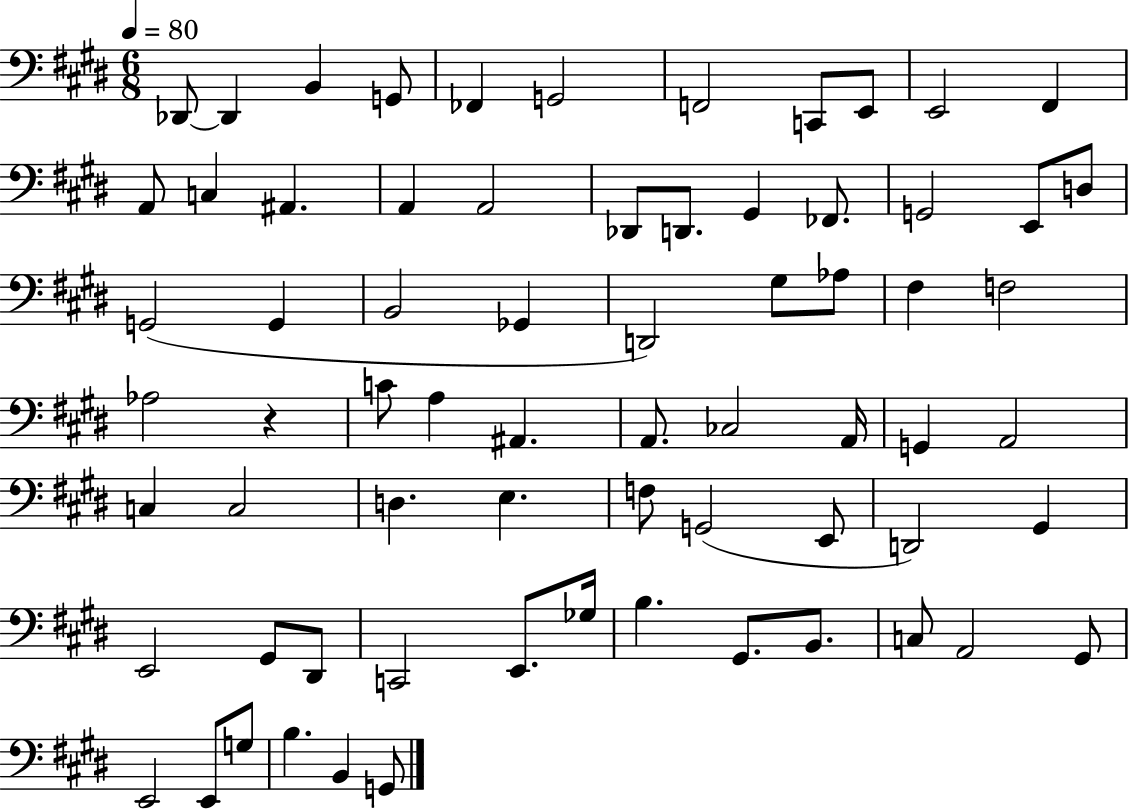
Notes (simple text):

Db2/e Db2/q B2/q G2/e Fb2/q G2/h F2/h C2/e E2/e E2/h F#2/q A2/e C3/q A#2/q. A2/q A2/h Db2/e D2/e. G#2/q Fb2/e. G2/h E2/e D3/e G2/h G2/q B2/h Gb2/q D2/h G#3/e Ab3/e F#3/q F3/h Ab3/h R/q C4/e A3/q A#2/q. A2/e. Cb3/h A2/s G2/q A2/h C3/q C3/h D3/q. E3/q. F3/e G2/h E2/e D2/h G#2/q E2/h G#2/e D#2/e C2/h E2/e. Gb3/s B3/q. G#2/e. B2/e. C3/e A2/h G#2/e E2/h E2/e G3/e B3/q. B2/q G2/e